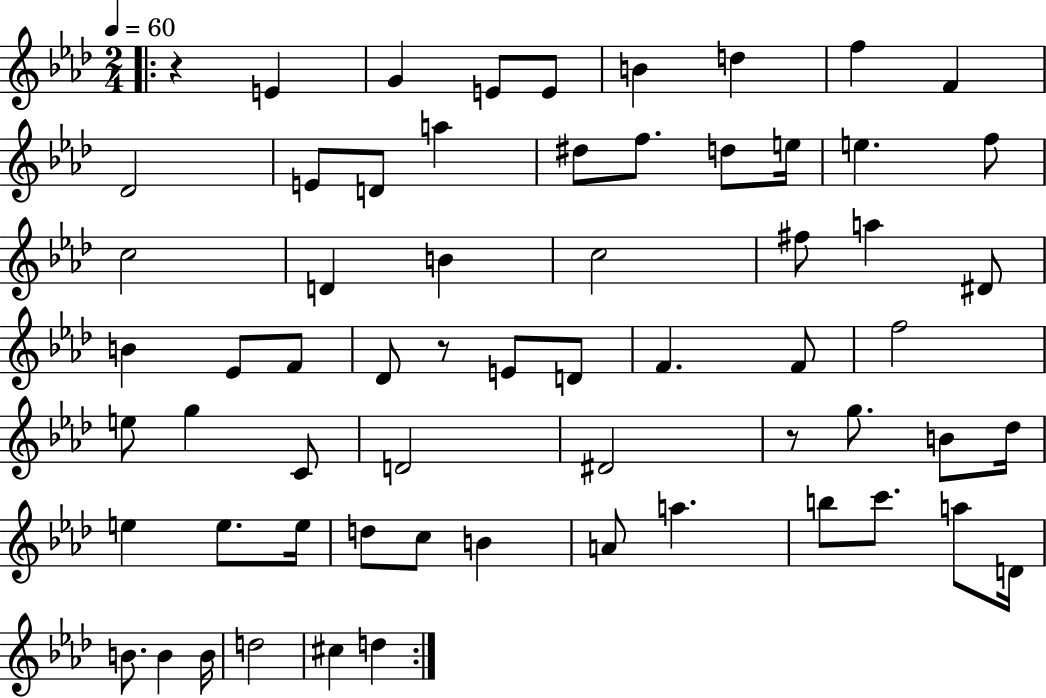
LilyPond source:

{
  \clef treble
  \numericTimeSignature
  \time 2/4
  \key aes \major
  \tempo 4 = 60
  \repeat volta 2 { \bar ".|:" r4 e'4 | g'4 e'8 e'8 | b'4 d''4 | f''4 f'4 | \break des'2 | e'8 d'8 a''4 | dis''8 f''8. d''8 e''16 | e''4. f''8 | \break c''2 | d'4 b'4 | c''2 | fis''8 a''4 dis'8 | \break b'4 ees'8 f'8 | des'8 r8 e'8 d'8 | f'4. f'8 | f''2 | \break e''8 g''4 c'8 | d'2 | dis'2 | r8 g''8. b'8 des''16 | \break e''4 e''8. e''16 | d''8 c''8 b'4 | a'8 a''4. | b''8 c'''8. a''8 d'16 | \break b'8. b'4 b'16 | d''2 | cis''4 d''4 | }
}